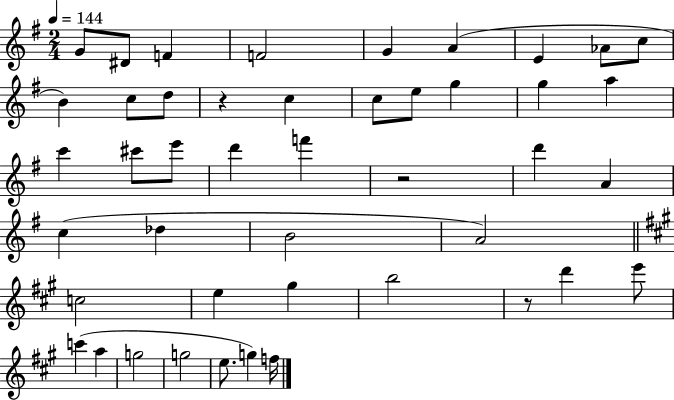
G4/e D#4/e F4/q F4/h G4/q A4/q E4/q Ab4/e C5/e B4/q C5/e D5/e R/q C5/q C5/e E5/e G5/q G5/q A5/q C6/q C#6/e E6/e D6/q F6/q R/h D6/q A4/q C5/q Db5/q B4/h A4/h C5/h E5/q G#5/q B5/h R/e D6/q E6/e C6/q A5/q G5/h G5/h E5/e. G5/q F5/s